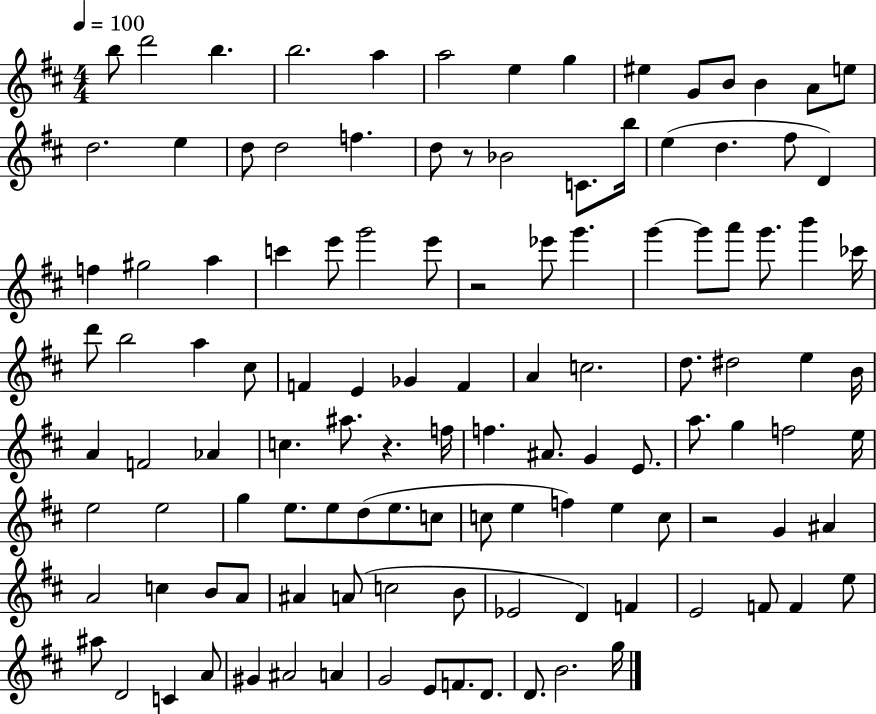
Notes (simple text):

B5/e D6/h B5/q. B5/h. A5/q A5/h E5/q G5/q E#5/q G4/e B4/e B4/q A4/e E5/e D5/h. E5/q D5/e D5/h F5/q. D5/e R/e Bb4/h C4/e. B5/s E5/q D5/q. F#5/e D4/q F5/q G#5/h A5/q C6/q E6/e G6/h E6/e R/h Eb6/e G6/q. G6/q G6/e A6/e G6/e. B6/q Cb6/s D6/e B5/h A5/q C#5/e F4/q E4/q Gb4/q F4/q A4/q C5/h. D5/e. D#5/h E5/q B4/s A4/q F4/h Ab4/q C5/q. A#5/e. R/q. F5/s F5/q. A#4/e. G4/q E4/e. A5/e. G5/q F5/h E5/s E5/h E5/h G5/q E5/e. E5/e D5/e E5/e. C5/e C5/e E5/q F5/q E5/q C5/e R/h G4/q A#4/q A4/h C5/q B4/e A4/e A#4/q A4/e C5/h B4/e Eb4/h D4/q F4/q E4/h F4/e F4/q E5/e A#5/e D4/h C4/q A4/e G#4/q A#4/h A4/q G4/h E4/e F4/e. D4/e. D4/e. B4/h. G5/s